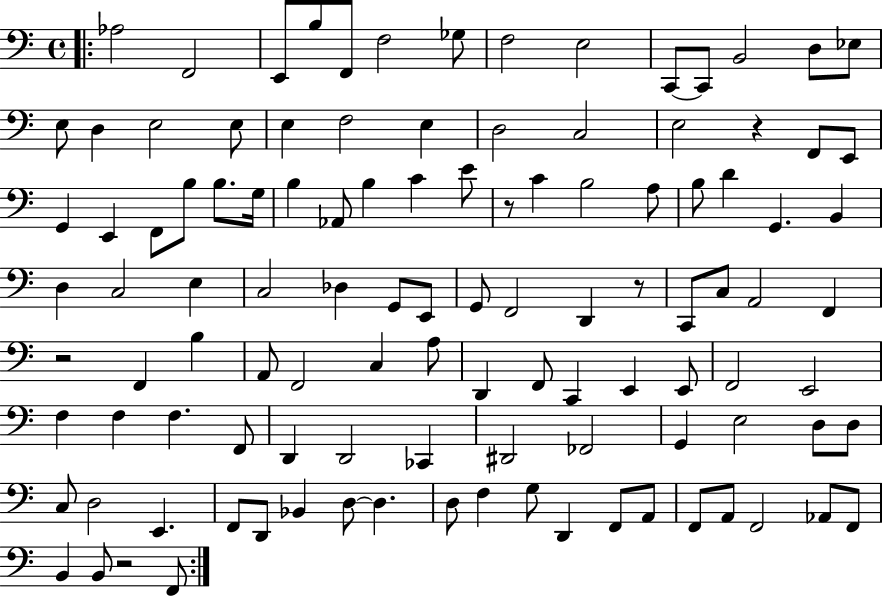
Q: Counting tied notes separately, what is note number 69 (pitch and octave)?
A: E2